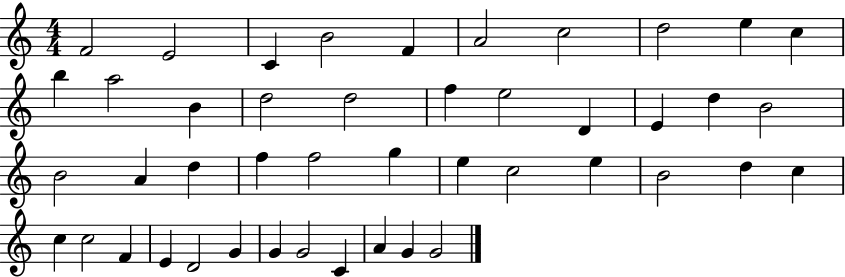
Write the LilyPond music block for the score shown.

{
  \clef treble
  \numericTimeSignature
  \time 4/4
  \key c \major
  f'2 e'2 | c'4 b'2 f'4 | a'2 c''2 | d''2 e''4 c''4 | \break b''4 a''2 b'4 | d''2 d''2 | f''4 e''2 d'4 | e'4 d''4 b'2 | \break b'2 a'4 d''4 | f''4 f''2 g''4 | e''4 c''2 e''4 | b'2 d''4 c''4 | \break c''4 c''2 f'4 | e'4 d'2 g'4 | g'4 g'2 c'4 | a'4 g'4 g'2 | \break \bar "|."
}